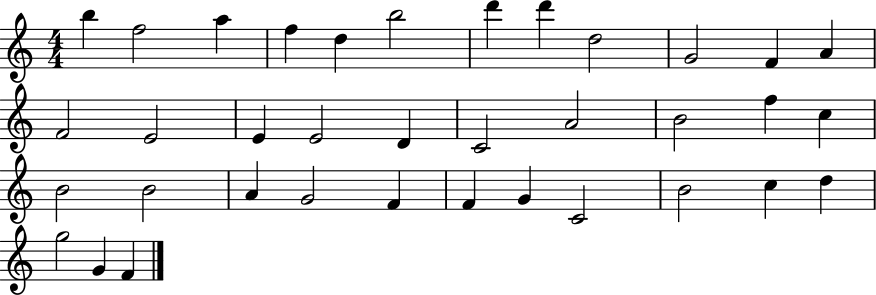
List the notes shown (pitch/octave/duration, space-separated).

B5/q F5/h A5/q F5/q D5/q B5/h D6/q D6/q D5/h G4/h F4/q A4/q F4/h E4/h E4/q E4/h D4/q C4/h A4/h B4/h F5/q C5/q B4/h B4/h A4/q G4/h F4/q F4/q G4/q C4/h B4/h C5/q D5/q G5/h G4/q F4/q